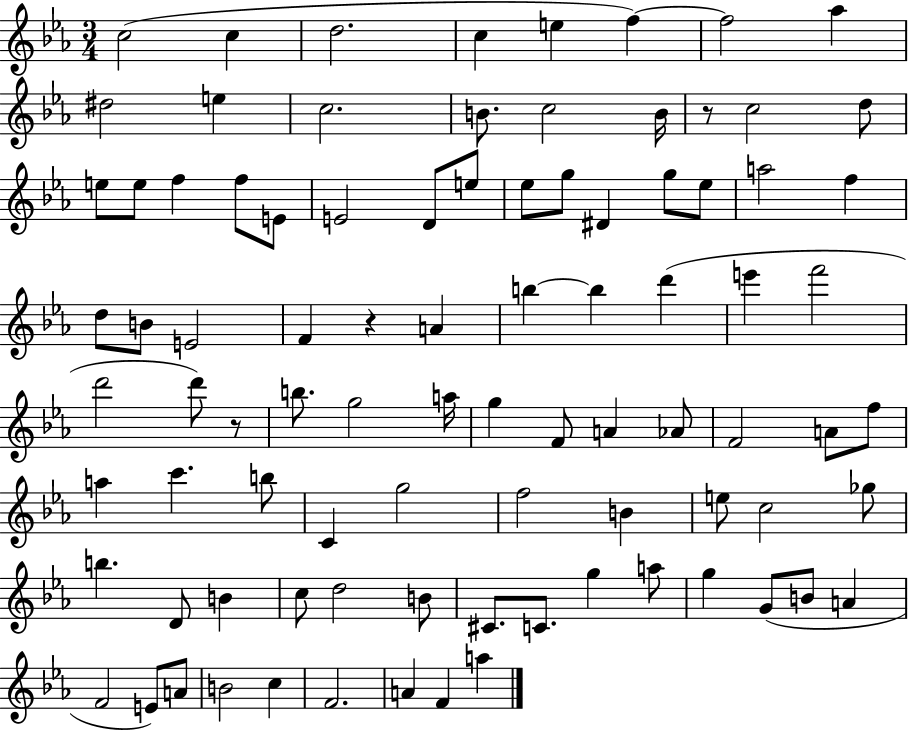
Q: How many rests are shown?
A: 3